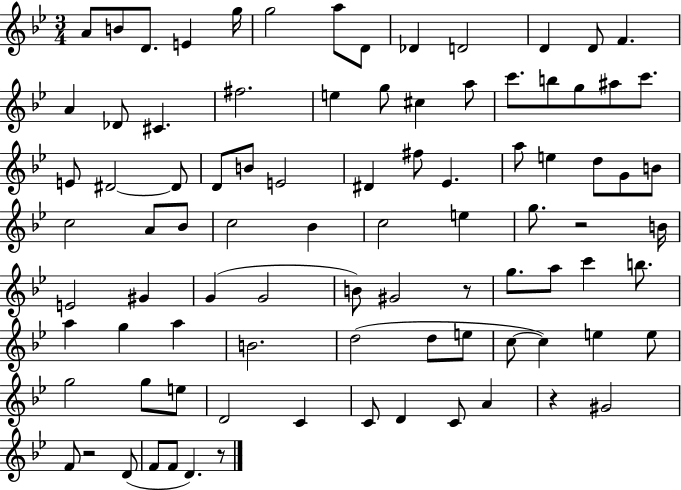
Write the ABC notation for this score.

X:1
T:
M:3/4
L:1/8
K:Bb
A =B D3/2 =E2 g/2 | g4 a D | _D2 =D4 | D2 D F3 |
A2 _D ^C3 | ^f6 | =e2 g ^c2 a | c'3/2 =b g ^a c'3/2 |
=E ^D4- ^D | D =B =E4 | ^D2 ^f E3 | a =e2 d G =B |
c4 A B | c4 B2 | c4 =e2 | g3/2 z4 =B/2 |
=E4 ^G2 | (G2 G4 | =B) ^G4 z | g3/2 a c'2 =b3/2 |
a2 g2 a2 | =B6 | (d4 d =e | c- c2) =e2 =e |
g4 g =e | D4 C2 | C D2 C A2 | z2 ^G4 |
F z4 (D | F F D3) z |]